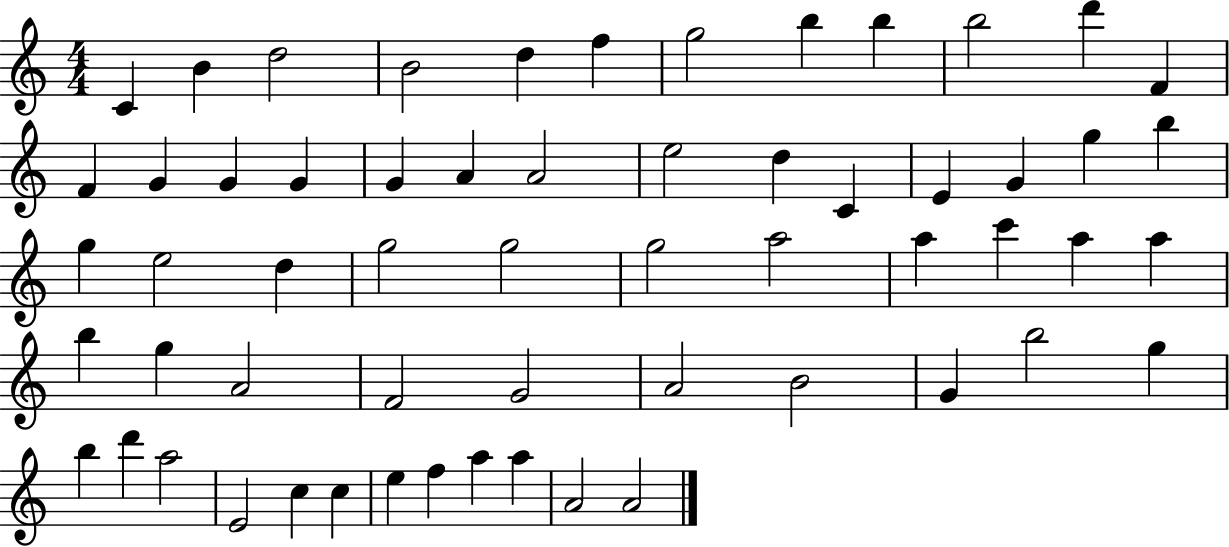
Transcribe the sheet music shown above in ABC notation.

X:1
T:
M:4/4
L:1/8
K:C
C2 B2 d4 | B4 d2 f2 | g4 b2 b2 | b4 d'2 F2 |
F2 G2 G2 G2 | G2 A2 A4 | e4 d2 C2 | E2 G2 g2 b2 |
g2 e4 d2 | g4 g4 | g4 a4 | a2 c'2 a2 a2 |
b2 g2 A4 | F4 G4 | A4 B4 | G2 b4 g2 |
b2 d'2 a4 | E4 c2 c2 | e2 f2 a2 a2 | A4 A4 |]